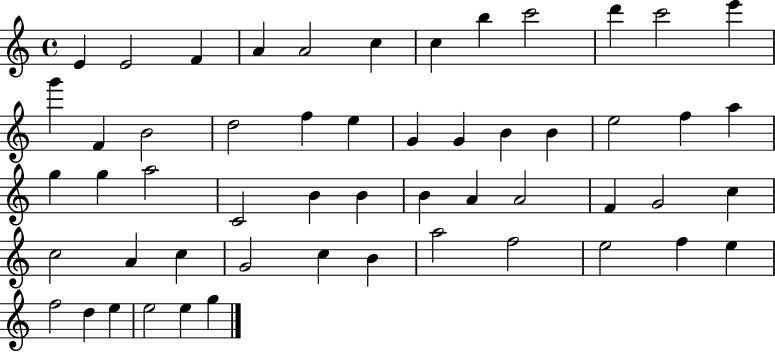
X:1
T:
M:C
L:1/8
K:C
E2 E4 F2 | A2 A4 c2 | c2 b2 c'4 | d'2 c'4 e'2 |
g'2 F2 B4 | d4 f2 e2 | G2 G2 B2 B2 | e4 f2 a2 |
g2 g2 a4 | C4 B2 B2 | B2 A2 A4 | F2 G4 c2 |
c4 A2 c2 | G4 c2 B2 | a4 f4 | e4 f2 e2 |
f4 d2 e2 | e4 e2 g2 |]